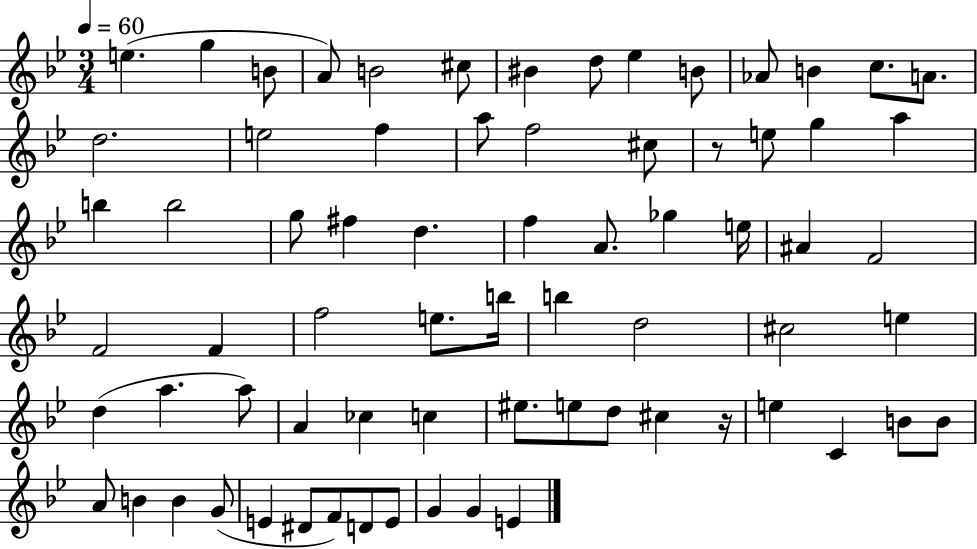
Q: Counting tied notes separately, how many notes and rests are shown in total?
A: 71